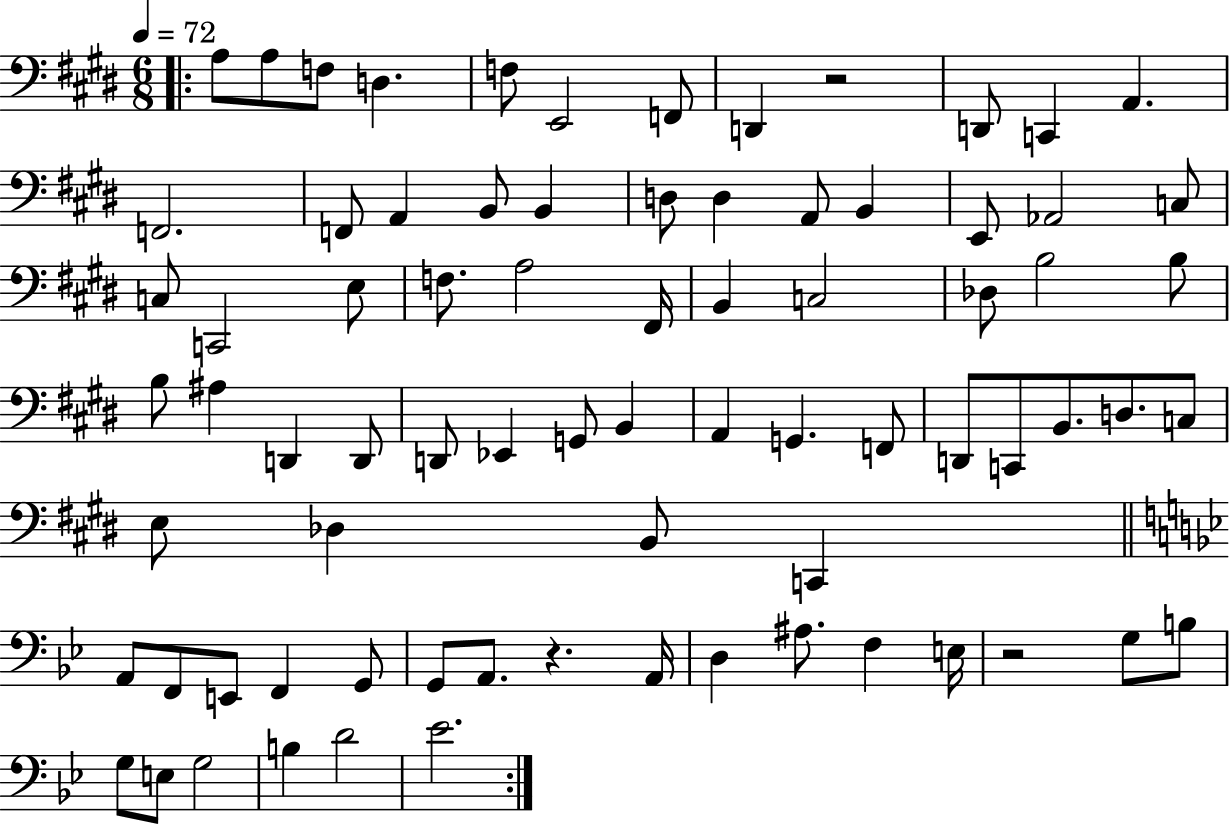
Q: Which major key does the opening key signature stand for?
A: E major